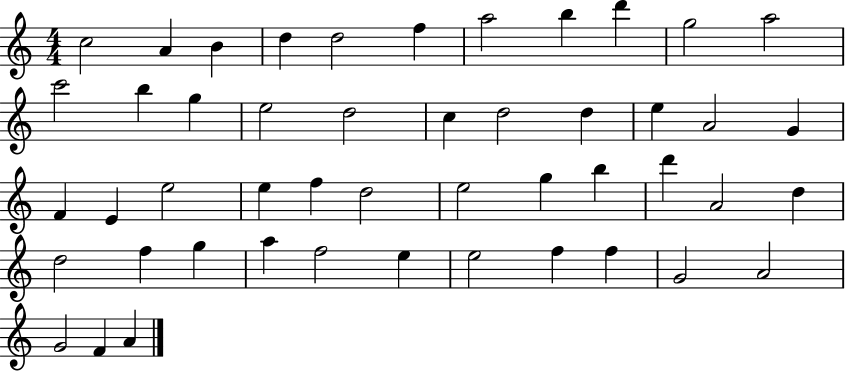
X:1
T:
M:4/4
L:1/8
K:C
c4 A2 B2 | d2 d4 f2 | a4 b2 d'2 | g4 a4 |
c'4 b2 g2 | e4 d4 | c2 d4 d2 | e2 A4 G2 |
F2 E2 e4 | e2 f2 d4 | e4 g2 b2 | d'2 A4 d2 |
d4 f2 g2 | a2 f4 e2 | e4 f2 f2 | G4 A4 |
G4 F2 A2 |]